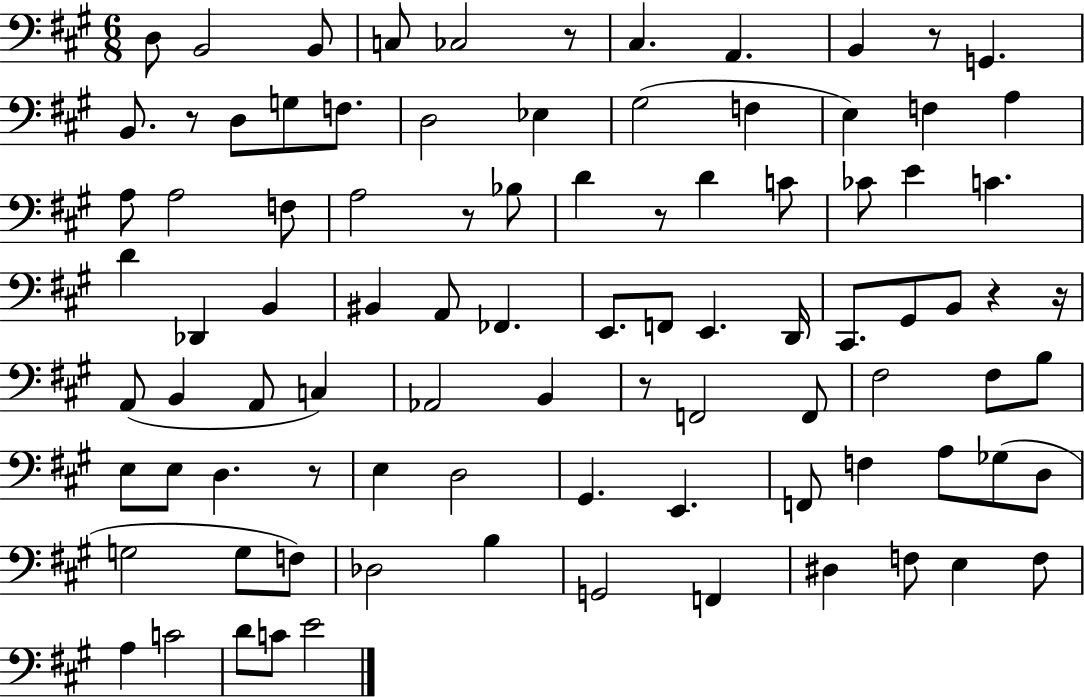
X:1
T:
M:6/8
L:1/8
K:A clef=bass
D, B,,4 B,, | =C, _C,4 z | C,3 A,,3 | B,,2 z =G,,3 |
B,,3/2 z D, =G, =F,3/2 | D,4 _E,2 | (G,4 =F,2 | E,2) =F,2 A,2 |
A, A,4 =F, | A,4 z _B, | D2 z D2 =C | _C E2 =C3 |
D2 _D,,2 B,,2 | ^B,,2 A,, _F,,3 | E,,3/2 =F,, E,,3 D,,/2 | C,,3/2 G,, B,, z2 z/2 |
(A,, B,,2 A,, =C,2) | _A,,4 B,,2 | z =F,,4 =F,, | F,4 F, B, |
E, E, D,3 z | E,2 D,4 | G,,3 E,,3 | =F,, =F,2 A, (_G, D, |
=G,4 =G, =F,) | _D,4 B,2 | =G,,4 =F,,2 | ^D,2 =F, E,2 =F, |
A,2 =C4 | D =C E4 |]